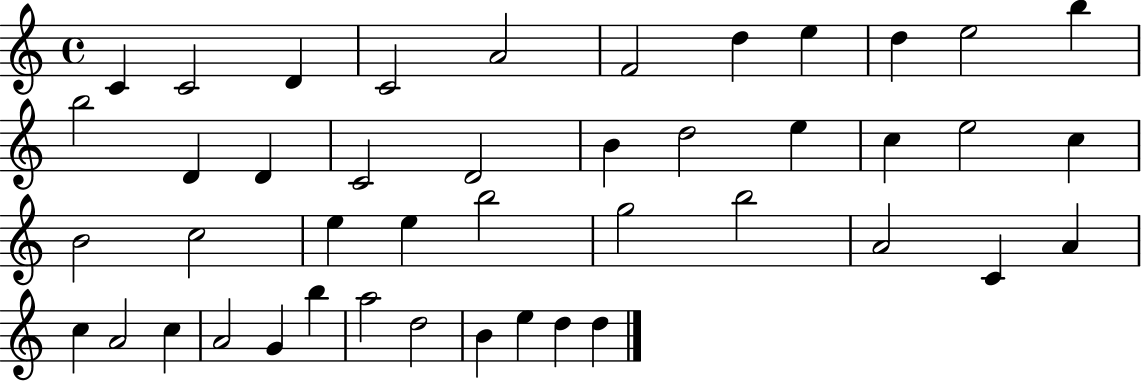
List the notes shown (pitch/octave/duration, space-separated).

C4/q C4/h D4/q C4/h A4/h F4/h D5/q E5/q D5/q E5/h B5/q B5/h D4/q D4/q C4/h D4/h B4/q D5/h E5/q C5/q E5/h C5/q B4/h C5/h E5/q E5/q B5/h G5/h B5/h A4/h C4/q A4/q C5/q A4/h C5/q A4/h G4/q B5/q A5/h D5/h B4/q E5/q D5/q D5/q